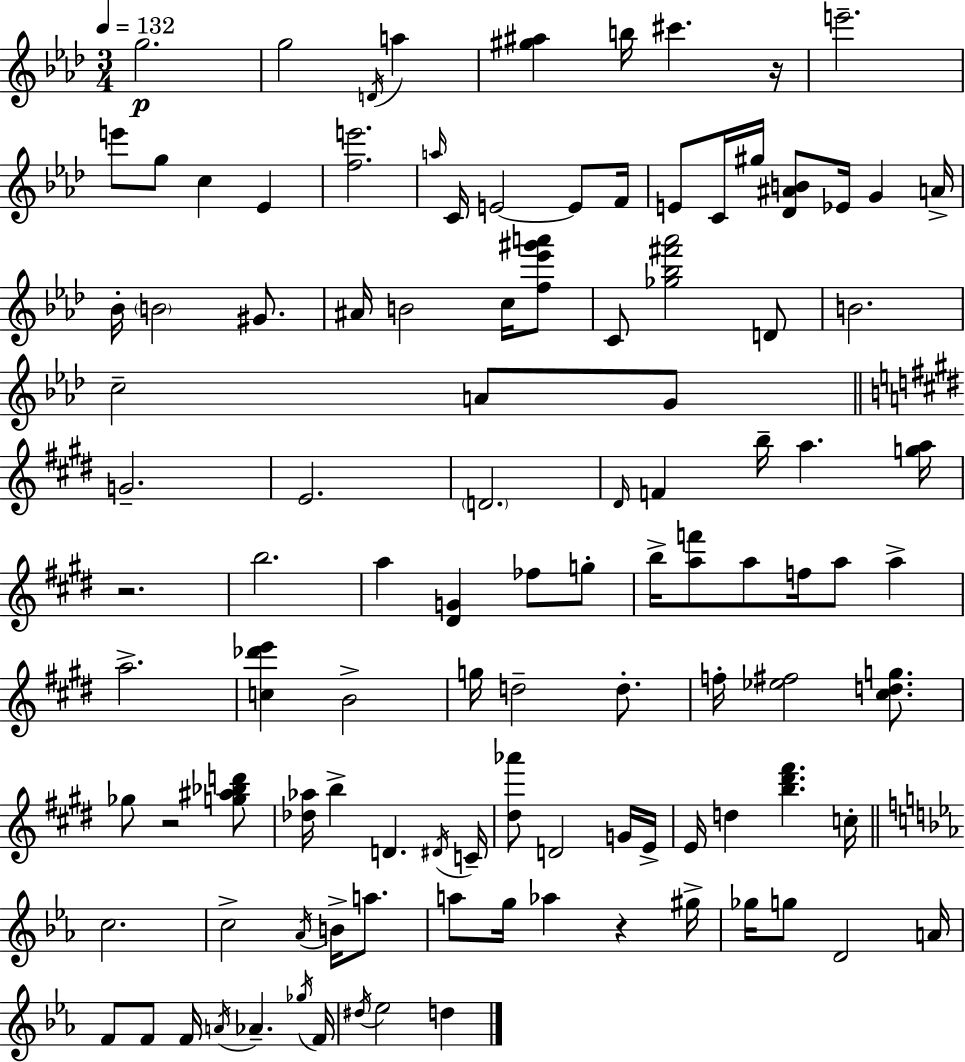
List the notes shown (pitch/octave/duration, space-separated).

G5/h. G5/h {D4/s} A5/q [G#5,A#5]/q B5/s C#6/q. R/s E6/h. E6/e G5/e C5/q Eb4/q [F5,E6]/h. {A5/s} C4/s E4/h E4/e F4/s E4/e C4/s G#5/s [Db4,A#4,B4]/e Eb4/s G4/q A4/s Bb4/s B4/h G#4/e. A#4/s B4/h C5/s [F5,Eb6,G#6,A6]/e C4/e [Gb5,Bb5,F#6,Ab6]/h D4/e B4/h. C5/h A4/e G4/e G4/h. E4/h. D4/h. {D#4/s} F4/q B5/s A5/q. [G5,A5]/s R/h. B5/h. A5/q [D#4,G4]/q Fb5/e G5/e B5/s [A5,F6]/e A5/e F5/s A5/e A5/q A5/h. [C5,Db6,E6]/q B4/h G5/s D5/h D5/e. F5/s [Eb5,F#5]/h [C#5,D5,G5]/e. Gb5/e R/h [G5,A#5,Bb5,D6]/e [Db5,Ab5]/s B5/q D4/q. {D#4/s} C4/s [D#5,Ab6]/e D4/h G4/s E4/s E4/s D5/q [B5,D#6,F#6]/q. C5/s C5/h. C5/h {Ab4/s} B4/s A5/e. A5/e G5/s Ab5/q R/q G#5/s Gb5/s G5/e D4/h A4/s F4/e F4/e F4/s {A4/s} Ab4/q. {Gb5/s} F4/s {D#5/s} Eb5/h D5/q